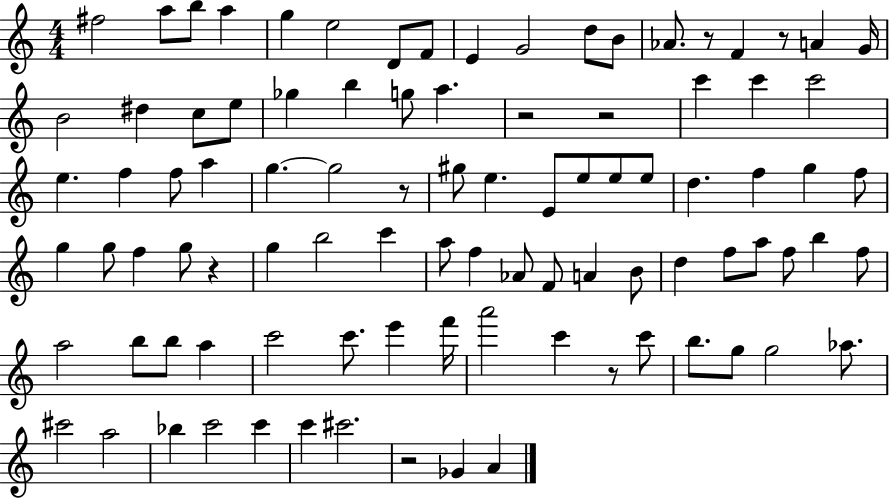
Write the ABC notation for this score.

X:1
T:
M:4/4
L:1/8
K:C
^f4 a b a2 | g2 e4 D F | E2 G4 d B | _A3/2 z F2 z =A2 G/2 |
B4 ^d2 c e | _g2 b2 =g a3 | z4 z4 | c'2 c'2 c'4 |
e3 f2 f a2 | g3- g4 z | ^g e3 E e e e | d3 f2 g2 f |
g2 g f2 g z2 | g2 b4 c'2 | a f2 _A F =A2 B | d2 f a f b2 f |
a4 b b a2 | c'4 c'3/2 e'2 f'/2 | a'4 c'2 z c' | b3/2 g g4 _a3/2 |
^c'4 a4 | _b2 c'4 c'2 | c'2 ^c'6 | z4 _G2 A2 |]